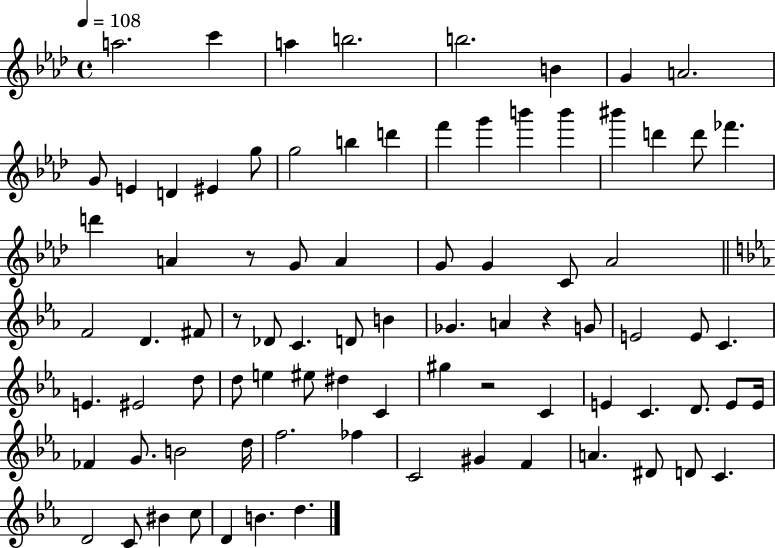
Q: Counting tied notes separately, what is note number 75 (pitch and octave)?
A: C4